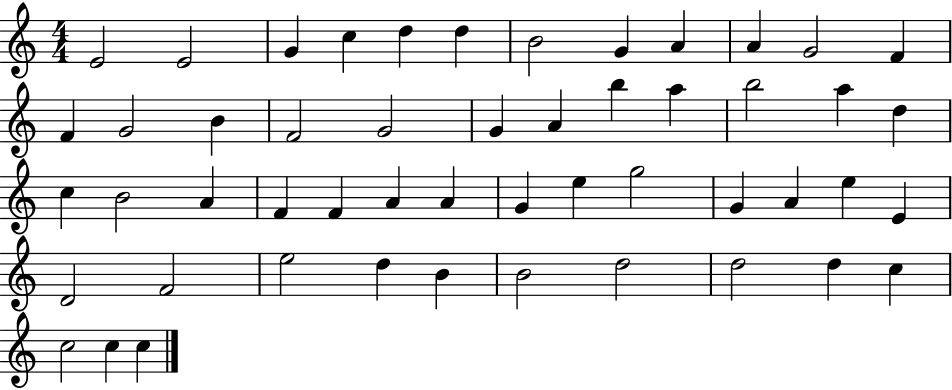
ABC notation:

X:1
T:
M:4/4
L:1/8
K:C
E4 E4 | G2 c2 d2 d2 | B4 G2 A2 | A2 G4 F2 |
F2 G4 B2 | F4 G4 | G2 A2 b2 a2 | b4 a2 d2 |
c2 B4 A2 | F2 F2 A2 A2 | G2 e2 g4 | G2 A2 e2 E2 |
D4 F4 | e4 d2 B2 | B4 d4 | d4 d2 c2 |
c4 c2 c2 |]